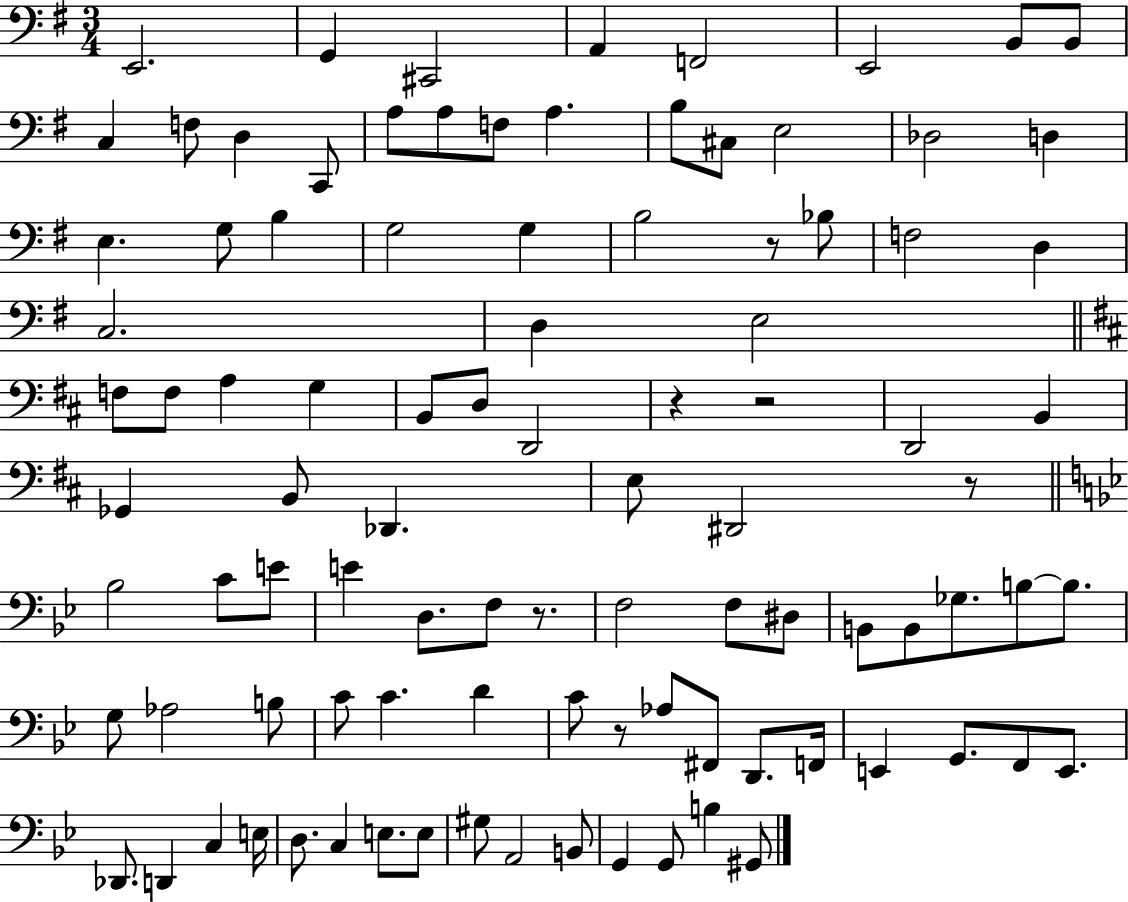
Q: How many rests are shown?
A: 6